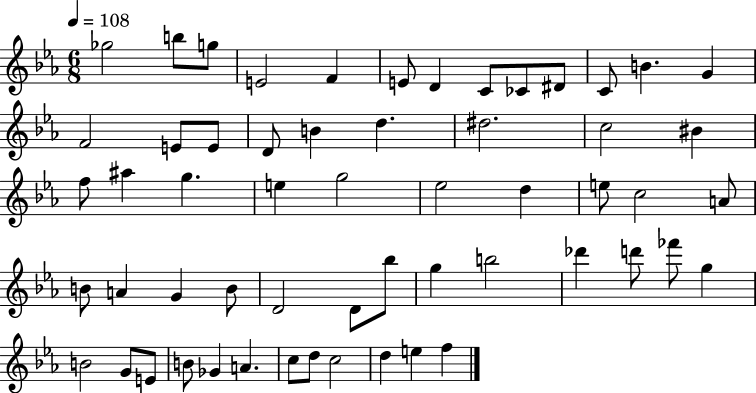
{
  \clef treble
  \numericTimeSignature
  \time 6/8
  \key ees \major
  \tempo 4 = 108
  ges''2 b''8 g''8 | e'2 f'4 | e'8 d'4 c'8 ces'8 dis'8 | c'8 b'4. g'4 | \break f'2 e'8 e'8 | d'8 b'4 d''4. | dis''2. | c''2 bis'4 | \break f''8 ais''4 g''4. | e''4 g''2 | ees''2 d''4 | e''8 c''2 a'8 | \break b'8 a'4 g'4 b'8 | d'2 d'8 bes''8 | g''4 b''2 | des'''4 d'''8 fes'''8 g''4 | \break b'2 g'8 e'8 | b'8 ges'4 a'4. | c''8 d''8 c''2 | d''4 e''4 f''4 | \break \bar "|."
}